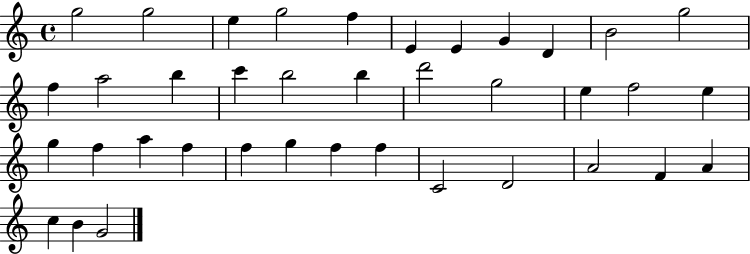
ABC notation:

X:1
T:
M:C
L:1/8
K:C
g4 g4 | e2 g4 f2 | E2 E2 G2 D2 | B4 g4 |
f2 a4 b2 | c'2 b4 b2 | d'4 g4 | e2 f4 e2 |
g2 f2 a2 f2 | f2 g2 f2 f2 | C4 D4 | A4 F2 A2 |
c2 B2 G4 |]